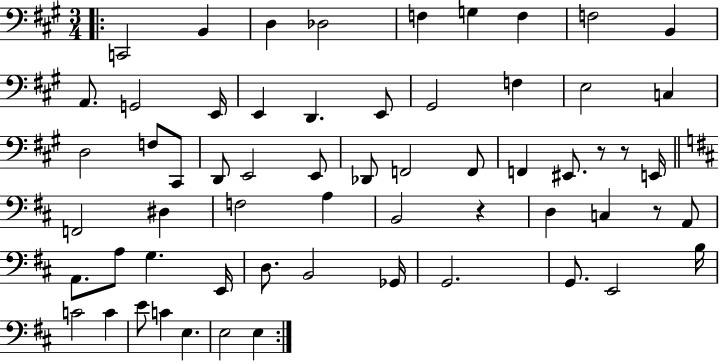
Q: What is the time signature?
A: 3/4